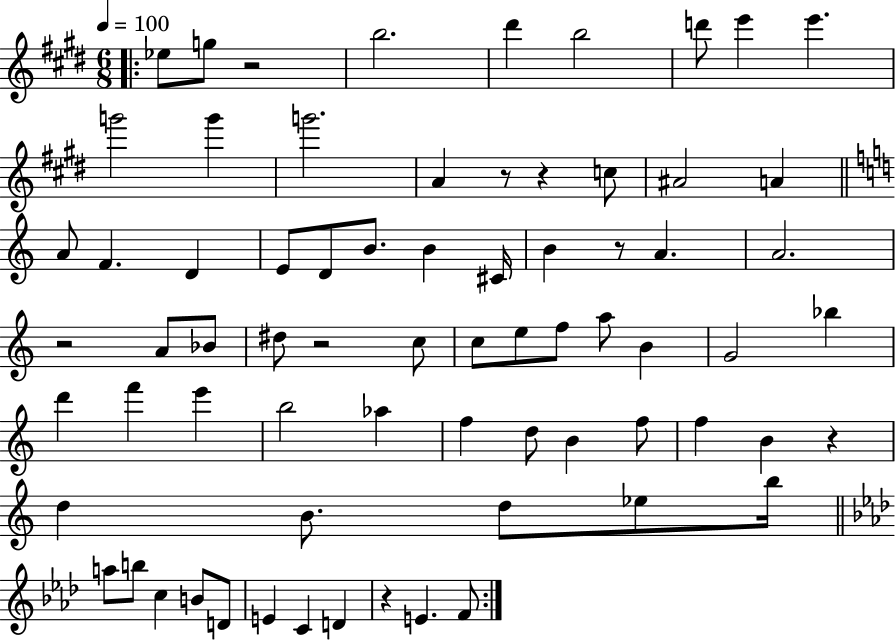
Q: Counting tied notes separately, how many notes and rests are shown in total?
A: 71